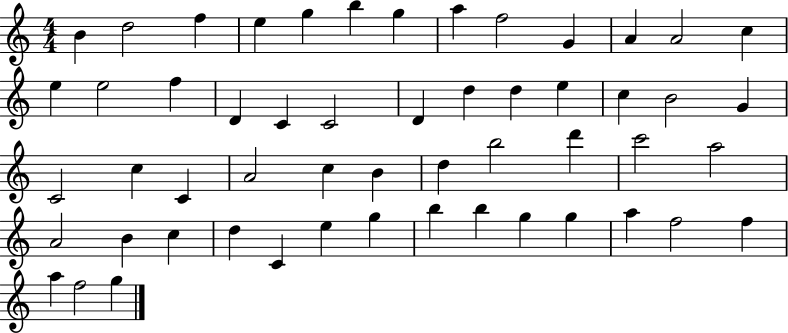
B4/q D5/h F5/q E5/q G5/q B5/q G5/q A5/q F5/h G4/q A4/q A4/h C5/q E5/q E5/h F5/q D4/q C4/q C4/h D4/q D5/q D5/q E5/q C5/q B4/h G4/q C4/h C5/q C4/q A4/h C5/q B4/q D5/q B5/h D6/q C6/h A5/h A4/h B4/q C5/q D5/q C4/q E5/q G5/q B5/q B5/q G5/q G5/q A5/q F5/h F5/q A5/q F5/h G5/q